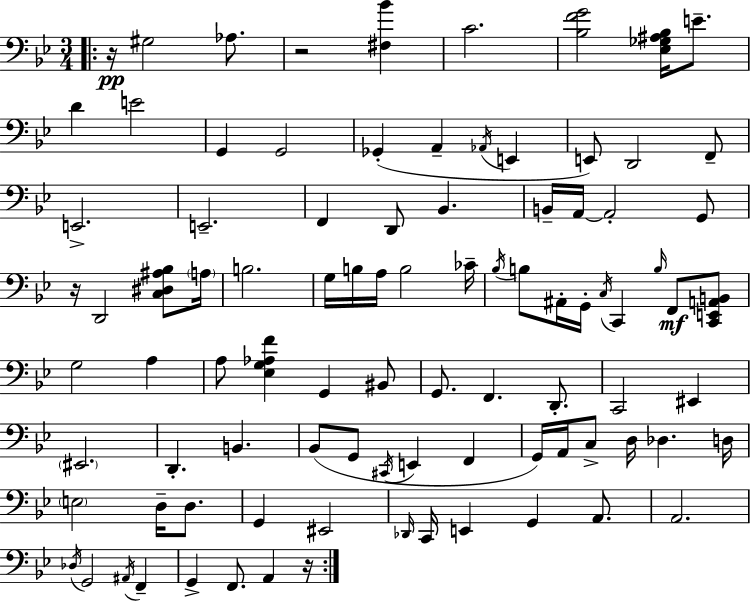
R/s G#3/h Ab3/e. R/h [F#3,Bb4]/q C4/h. [Bb3,F4,G4]/h [Eb3,Gb3,A#3,Bb3]/s E4/e. D4/q E4/h G2/q G2/h Gb2/q A2/q {Ab2/s} E2/q E2/e D2/h F2/e E2/h. E2/h. F2/q D2/e Bb2/q. B2/s A2/s A2/h G2/e R/s D2/h [C3,D#3,A#3,Bb3]/e A3/s B3/h. G3/s B3/s A3/s B3/h Cb4/s {Bb3/s} B3/e A#2/s G2/s {C3/s} C2/q {B3/s} F2/e [C2,E2,A2,B2]/e G3/h A3/q A3/e [Eb3,G3,Ab3,F4]/q G2/q B#2/e G2/e. F2/q. D2/e. C2/h E#2/q E#2/h. D2/q. B2/q. Bb2/e G2/e {C#2/s} E2/q F2/q G2/s A2/s C3/e D3/s Db3/q. D3/s E3/h D3/s D3/e. G2/q E#2/h {Db2/s} C2/s E2/q G2/q A2/e. A2/h. {Db3/s} G2/h {A#2/s} F2/q G2/q F2/e. A2/q R/s